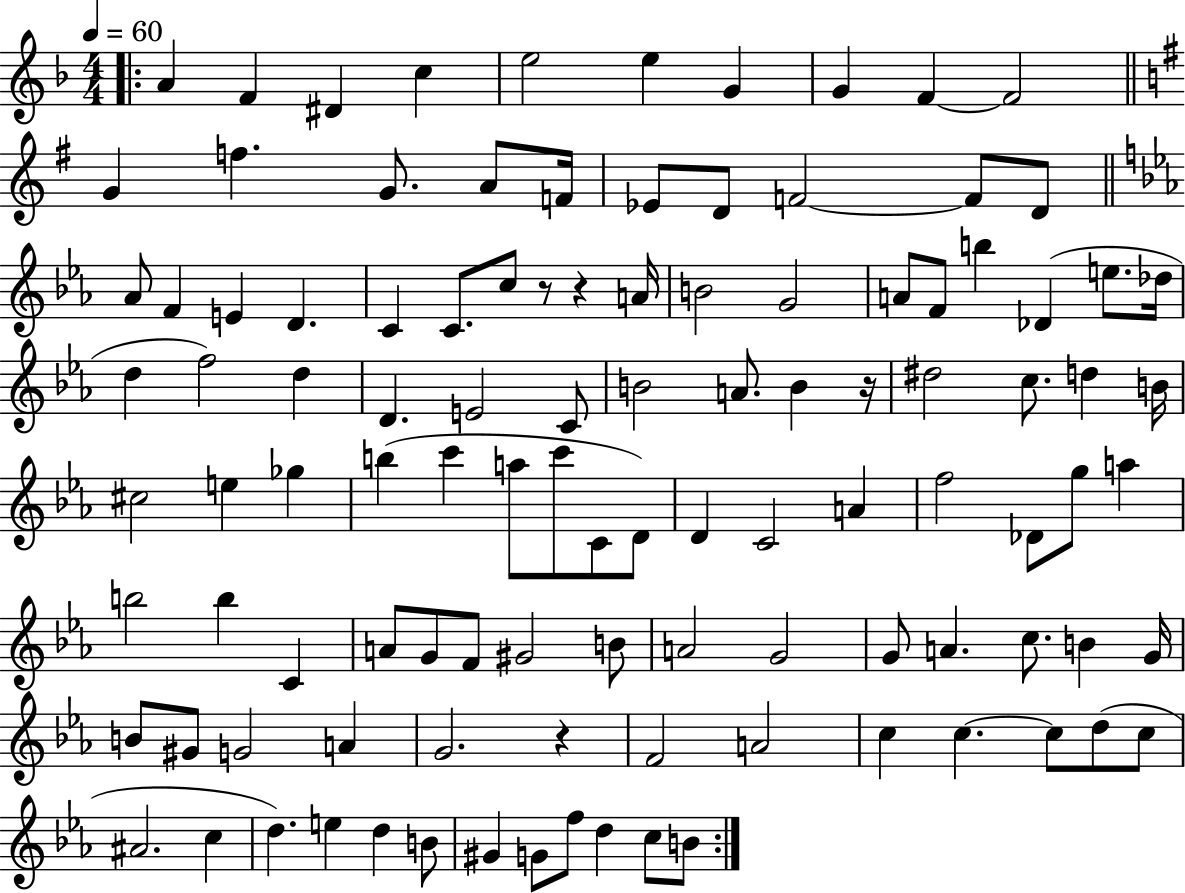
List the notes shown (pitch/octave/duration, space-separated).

A4/q F4/q D#4/q C5/q E5/h E5/q G4/q G4/q F4/q F4/h G4/q F5/q. G4/e. A4/e F4/s Eb4/e D4/e F4/h F4/e D4/e Ab4/e F4/q E4/q D4/q. C4/q C4/e. C5/e R/e R/q A4/s B4/h G4/h A4/e F4/e B5/q Db4/q E5/e. Db5/s D5/q F5/h D5/q D4/q. E4/h C4/e B4/h A4/e. B4/q R/s D#5/h C5/e. D5/q B4/s C#5/h E5/q Gb5/q B5/q C6/q A5/e C6/e C4/e D4/e D4/q C4/h A4/q F5/h Db4/e G5/e A5/q B5/h B5/q C4/q A4/e G4/e F4/e G#4/h B4/e A4/h G4/h G4/e A4/q. C5/e. B4/q G4/s B4/e G#4/e G4/h A4/q G4/h. R/q F4/h A4/h C5/q C5/q. C5/e D5/e C5/e A#4/h. C5/q D5/q. E5/q D5/q B4/e G#4/q G4/e F5/e D5/q C5/e B4/e